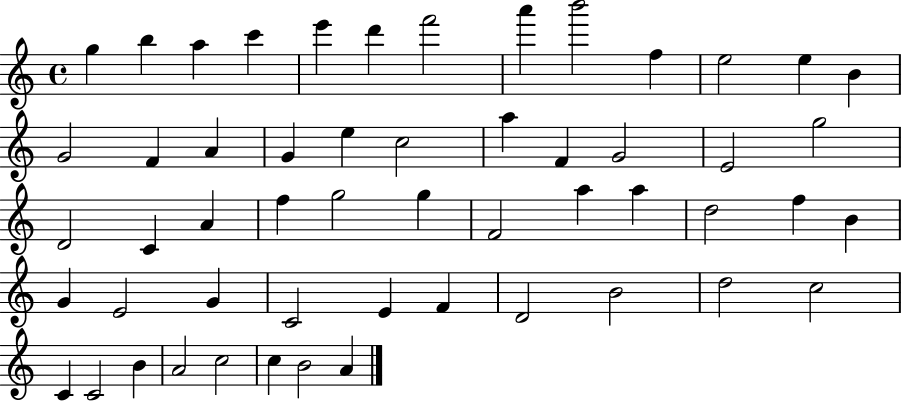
{
  \clef treble
  \time 4/4
  \defaultTimeSignature
  \key c \major
  g''4 b''4 a''4 c'''4 | e'''4 d'''4 f'''2 | a'''4 b'''2 f''4 | e''2 e''4 b'4 | \break g'2 f'4 a'4 | g'4 e''4 c''2 | a''4 f'4 g'2 | e'2 g''2 | \break d'2 c'4 a'4 | f''4 g''2 g''4 | f'2 a''4 a''4 | d''2 f''4 b'4 | \break g'4 e'2 g'4 | c'2 e'4 f'4 | d'2 b'2 | d''2 c''2 | \break c'4 c'2 b'4 | a'2 c''2 | c''4 b'2 a'4 | \bar "|."
}